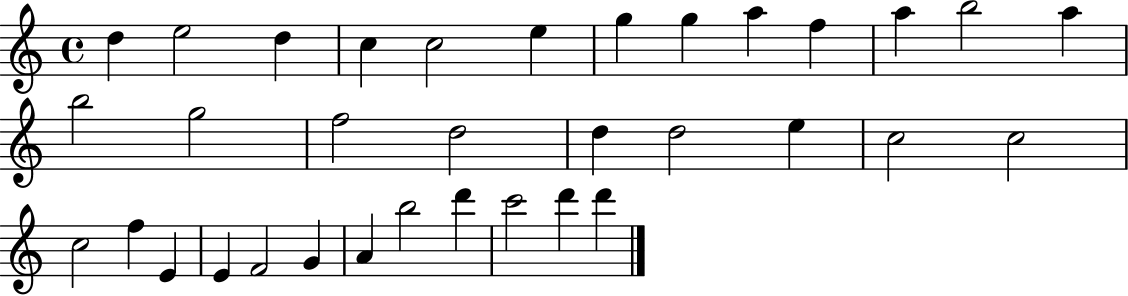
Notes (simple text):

D5/q E5/h D5/q C5/q C5/h E5/q G5/q G5/q A5/q F5/q A5/q B5/h A5/q B5/h G5/h F5/h D5/h D5/q D5/h E5/q C5/h C5/h C5/h F5/q E4/q E4/q F4/h G4/q A4/q B5/h D6/q C6/h D6/q D6/q